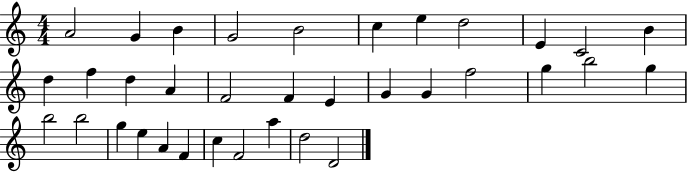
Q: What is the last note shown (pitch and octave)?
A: D4